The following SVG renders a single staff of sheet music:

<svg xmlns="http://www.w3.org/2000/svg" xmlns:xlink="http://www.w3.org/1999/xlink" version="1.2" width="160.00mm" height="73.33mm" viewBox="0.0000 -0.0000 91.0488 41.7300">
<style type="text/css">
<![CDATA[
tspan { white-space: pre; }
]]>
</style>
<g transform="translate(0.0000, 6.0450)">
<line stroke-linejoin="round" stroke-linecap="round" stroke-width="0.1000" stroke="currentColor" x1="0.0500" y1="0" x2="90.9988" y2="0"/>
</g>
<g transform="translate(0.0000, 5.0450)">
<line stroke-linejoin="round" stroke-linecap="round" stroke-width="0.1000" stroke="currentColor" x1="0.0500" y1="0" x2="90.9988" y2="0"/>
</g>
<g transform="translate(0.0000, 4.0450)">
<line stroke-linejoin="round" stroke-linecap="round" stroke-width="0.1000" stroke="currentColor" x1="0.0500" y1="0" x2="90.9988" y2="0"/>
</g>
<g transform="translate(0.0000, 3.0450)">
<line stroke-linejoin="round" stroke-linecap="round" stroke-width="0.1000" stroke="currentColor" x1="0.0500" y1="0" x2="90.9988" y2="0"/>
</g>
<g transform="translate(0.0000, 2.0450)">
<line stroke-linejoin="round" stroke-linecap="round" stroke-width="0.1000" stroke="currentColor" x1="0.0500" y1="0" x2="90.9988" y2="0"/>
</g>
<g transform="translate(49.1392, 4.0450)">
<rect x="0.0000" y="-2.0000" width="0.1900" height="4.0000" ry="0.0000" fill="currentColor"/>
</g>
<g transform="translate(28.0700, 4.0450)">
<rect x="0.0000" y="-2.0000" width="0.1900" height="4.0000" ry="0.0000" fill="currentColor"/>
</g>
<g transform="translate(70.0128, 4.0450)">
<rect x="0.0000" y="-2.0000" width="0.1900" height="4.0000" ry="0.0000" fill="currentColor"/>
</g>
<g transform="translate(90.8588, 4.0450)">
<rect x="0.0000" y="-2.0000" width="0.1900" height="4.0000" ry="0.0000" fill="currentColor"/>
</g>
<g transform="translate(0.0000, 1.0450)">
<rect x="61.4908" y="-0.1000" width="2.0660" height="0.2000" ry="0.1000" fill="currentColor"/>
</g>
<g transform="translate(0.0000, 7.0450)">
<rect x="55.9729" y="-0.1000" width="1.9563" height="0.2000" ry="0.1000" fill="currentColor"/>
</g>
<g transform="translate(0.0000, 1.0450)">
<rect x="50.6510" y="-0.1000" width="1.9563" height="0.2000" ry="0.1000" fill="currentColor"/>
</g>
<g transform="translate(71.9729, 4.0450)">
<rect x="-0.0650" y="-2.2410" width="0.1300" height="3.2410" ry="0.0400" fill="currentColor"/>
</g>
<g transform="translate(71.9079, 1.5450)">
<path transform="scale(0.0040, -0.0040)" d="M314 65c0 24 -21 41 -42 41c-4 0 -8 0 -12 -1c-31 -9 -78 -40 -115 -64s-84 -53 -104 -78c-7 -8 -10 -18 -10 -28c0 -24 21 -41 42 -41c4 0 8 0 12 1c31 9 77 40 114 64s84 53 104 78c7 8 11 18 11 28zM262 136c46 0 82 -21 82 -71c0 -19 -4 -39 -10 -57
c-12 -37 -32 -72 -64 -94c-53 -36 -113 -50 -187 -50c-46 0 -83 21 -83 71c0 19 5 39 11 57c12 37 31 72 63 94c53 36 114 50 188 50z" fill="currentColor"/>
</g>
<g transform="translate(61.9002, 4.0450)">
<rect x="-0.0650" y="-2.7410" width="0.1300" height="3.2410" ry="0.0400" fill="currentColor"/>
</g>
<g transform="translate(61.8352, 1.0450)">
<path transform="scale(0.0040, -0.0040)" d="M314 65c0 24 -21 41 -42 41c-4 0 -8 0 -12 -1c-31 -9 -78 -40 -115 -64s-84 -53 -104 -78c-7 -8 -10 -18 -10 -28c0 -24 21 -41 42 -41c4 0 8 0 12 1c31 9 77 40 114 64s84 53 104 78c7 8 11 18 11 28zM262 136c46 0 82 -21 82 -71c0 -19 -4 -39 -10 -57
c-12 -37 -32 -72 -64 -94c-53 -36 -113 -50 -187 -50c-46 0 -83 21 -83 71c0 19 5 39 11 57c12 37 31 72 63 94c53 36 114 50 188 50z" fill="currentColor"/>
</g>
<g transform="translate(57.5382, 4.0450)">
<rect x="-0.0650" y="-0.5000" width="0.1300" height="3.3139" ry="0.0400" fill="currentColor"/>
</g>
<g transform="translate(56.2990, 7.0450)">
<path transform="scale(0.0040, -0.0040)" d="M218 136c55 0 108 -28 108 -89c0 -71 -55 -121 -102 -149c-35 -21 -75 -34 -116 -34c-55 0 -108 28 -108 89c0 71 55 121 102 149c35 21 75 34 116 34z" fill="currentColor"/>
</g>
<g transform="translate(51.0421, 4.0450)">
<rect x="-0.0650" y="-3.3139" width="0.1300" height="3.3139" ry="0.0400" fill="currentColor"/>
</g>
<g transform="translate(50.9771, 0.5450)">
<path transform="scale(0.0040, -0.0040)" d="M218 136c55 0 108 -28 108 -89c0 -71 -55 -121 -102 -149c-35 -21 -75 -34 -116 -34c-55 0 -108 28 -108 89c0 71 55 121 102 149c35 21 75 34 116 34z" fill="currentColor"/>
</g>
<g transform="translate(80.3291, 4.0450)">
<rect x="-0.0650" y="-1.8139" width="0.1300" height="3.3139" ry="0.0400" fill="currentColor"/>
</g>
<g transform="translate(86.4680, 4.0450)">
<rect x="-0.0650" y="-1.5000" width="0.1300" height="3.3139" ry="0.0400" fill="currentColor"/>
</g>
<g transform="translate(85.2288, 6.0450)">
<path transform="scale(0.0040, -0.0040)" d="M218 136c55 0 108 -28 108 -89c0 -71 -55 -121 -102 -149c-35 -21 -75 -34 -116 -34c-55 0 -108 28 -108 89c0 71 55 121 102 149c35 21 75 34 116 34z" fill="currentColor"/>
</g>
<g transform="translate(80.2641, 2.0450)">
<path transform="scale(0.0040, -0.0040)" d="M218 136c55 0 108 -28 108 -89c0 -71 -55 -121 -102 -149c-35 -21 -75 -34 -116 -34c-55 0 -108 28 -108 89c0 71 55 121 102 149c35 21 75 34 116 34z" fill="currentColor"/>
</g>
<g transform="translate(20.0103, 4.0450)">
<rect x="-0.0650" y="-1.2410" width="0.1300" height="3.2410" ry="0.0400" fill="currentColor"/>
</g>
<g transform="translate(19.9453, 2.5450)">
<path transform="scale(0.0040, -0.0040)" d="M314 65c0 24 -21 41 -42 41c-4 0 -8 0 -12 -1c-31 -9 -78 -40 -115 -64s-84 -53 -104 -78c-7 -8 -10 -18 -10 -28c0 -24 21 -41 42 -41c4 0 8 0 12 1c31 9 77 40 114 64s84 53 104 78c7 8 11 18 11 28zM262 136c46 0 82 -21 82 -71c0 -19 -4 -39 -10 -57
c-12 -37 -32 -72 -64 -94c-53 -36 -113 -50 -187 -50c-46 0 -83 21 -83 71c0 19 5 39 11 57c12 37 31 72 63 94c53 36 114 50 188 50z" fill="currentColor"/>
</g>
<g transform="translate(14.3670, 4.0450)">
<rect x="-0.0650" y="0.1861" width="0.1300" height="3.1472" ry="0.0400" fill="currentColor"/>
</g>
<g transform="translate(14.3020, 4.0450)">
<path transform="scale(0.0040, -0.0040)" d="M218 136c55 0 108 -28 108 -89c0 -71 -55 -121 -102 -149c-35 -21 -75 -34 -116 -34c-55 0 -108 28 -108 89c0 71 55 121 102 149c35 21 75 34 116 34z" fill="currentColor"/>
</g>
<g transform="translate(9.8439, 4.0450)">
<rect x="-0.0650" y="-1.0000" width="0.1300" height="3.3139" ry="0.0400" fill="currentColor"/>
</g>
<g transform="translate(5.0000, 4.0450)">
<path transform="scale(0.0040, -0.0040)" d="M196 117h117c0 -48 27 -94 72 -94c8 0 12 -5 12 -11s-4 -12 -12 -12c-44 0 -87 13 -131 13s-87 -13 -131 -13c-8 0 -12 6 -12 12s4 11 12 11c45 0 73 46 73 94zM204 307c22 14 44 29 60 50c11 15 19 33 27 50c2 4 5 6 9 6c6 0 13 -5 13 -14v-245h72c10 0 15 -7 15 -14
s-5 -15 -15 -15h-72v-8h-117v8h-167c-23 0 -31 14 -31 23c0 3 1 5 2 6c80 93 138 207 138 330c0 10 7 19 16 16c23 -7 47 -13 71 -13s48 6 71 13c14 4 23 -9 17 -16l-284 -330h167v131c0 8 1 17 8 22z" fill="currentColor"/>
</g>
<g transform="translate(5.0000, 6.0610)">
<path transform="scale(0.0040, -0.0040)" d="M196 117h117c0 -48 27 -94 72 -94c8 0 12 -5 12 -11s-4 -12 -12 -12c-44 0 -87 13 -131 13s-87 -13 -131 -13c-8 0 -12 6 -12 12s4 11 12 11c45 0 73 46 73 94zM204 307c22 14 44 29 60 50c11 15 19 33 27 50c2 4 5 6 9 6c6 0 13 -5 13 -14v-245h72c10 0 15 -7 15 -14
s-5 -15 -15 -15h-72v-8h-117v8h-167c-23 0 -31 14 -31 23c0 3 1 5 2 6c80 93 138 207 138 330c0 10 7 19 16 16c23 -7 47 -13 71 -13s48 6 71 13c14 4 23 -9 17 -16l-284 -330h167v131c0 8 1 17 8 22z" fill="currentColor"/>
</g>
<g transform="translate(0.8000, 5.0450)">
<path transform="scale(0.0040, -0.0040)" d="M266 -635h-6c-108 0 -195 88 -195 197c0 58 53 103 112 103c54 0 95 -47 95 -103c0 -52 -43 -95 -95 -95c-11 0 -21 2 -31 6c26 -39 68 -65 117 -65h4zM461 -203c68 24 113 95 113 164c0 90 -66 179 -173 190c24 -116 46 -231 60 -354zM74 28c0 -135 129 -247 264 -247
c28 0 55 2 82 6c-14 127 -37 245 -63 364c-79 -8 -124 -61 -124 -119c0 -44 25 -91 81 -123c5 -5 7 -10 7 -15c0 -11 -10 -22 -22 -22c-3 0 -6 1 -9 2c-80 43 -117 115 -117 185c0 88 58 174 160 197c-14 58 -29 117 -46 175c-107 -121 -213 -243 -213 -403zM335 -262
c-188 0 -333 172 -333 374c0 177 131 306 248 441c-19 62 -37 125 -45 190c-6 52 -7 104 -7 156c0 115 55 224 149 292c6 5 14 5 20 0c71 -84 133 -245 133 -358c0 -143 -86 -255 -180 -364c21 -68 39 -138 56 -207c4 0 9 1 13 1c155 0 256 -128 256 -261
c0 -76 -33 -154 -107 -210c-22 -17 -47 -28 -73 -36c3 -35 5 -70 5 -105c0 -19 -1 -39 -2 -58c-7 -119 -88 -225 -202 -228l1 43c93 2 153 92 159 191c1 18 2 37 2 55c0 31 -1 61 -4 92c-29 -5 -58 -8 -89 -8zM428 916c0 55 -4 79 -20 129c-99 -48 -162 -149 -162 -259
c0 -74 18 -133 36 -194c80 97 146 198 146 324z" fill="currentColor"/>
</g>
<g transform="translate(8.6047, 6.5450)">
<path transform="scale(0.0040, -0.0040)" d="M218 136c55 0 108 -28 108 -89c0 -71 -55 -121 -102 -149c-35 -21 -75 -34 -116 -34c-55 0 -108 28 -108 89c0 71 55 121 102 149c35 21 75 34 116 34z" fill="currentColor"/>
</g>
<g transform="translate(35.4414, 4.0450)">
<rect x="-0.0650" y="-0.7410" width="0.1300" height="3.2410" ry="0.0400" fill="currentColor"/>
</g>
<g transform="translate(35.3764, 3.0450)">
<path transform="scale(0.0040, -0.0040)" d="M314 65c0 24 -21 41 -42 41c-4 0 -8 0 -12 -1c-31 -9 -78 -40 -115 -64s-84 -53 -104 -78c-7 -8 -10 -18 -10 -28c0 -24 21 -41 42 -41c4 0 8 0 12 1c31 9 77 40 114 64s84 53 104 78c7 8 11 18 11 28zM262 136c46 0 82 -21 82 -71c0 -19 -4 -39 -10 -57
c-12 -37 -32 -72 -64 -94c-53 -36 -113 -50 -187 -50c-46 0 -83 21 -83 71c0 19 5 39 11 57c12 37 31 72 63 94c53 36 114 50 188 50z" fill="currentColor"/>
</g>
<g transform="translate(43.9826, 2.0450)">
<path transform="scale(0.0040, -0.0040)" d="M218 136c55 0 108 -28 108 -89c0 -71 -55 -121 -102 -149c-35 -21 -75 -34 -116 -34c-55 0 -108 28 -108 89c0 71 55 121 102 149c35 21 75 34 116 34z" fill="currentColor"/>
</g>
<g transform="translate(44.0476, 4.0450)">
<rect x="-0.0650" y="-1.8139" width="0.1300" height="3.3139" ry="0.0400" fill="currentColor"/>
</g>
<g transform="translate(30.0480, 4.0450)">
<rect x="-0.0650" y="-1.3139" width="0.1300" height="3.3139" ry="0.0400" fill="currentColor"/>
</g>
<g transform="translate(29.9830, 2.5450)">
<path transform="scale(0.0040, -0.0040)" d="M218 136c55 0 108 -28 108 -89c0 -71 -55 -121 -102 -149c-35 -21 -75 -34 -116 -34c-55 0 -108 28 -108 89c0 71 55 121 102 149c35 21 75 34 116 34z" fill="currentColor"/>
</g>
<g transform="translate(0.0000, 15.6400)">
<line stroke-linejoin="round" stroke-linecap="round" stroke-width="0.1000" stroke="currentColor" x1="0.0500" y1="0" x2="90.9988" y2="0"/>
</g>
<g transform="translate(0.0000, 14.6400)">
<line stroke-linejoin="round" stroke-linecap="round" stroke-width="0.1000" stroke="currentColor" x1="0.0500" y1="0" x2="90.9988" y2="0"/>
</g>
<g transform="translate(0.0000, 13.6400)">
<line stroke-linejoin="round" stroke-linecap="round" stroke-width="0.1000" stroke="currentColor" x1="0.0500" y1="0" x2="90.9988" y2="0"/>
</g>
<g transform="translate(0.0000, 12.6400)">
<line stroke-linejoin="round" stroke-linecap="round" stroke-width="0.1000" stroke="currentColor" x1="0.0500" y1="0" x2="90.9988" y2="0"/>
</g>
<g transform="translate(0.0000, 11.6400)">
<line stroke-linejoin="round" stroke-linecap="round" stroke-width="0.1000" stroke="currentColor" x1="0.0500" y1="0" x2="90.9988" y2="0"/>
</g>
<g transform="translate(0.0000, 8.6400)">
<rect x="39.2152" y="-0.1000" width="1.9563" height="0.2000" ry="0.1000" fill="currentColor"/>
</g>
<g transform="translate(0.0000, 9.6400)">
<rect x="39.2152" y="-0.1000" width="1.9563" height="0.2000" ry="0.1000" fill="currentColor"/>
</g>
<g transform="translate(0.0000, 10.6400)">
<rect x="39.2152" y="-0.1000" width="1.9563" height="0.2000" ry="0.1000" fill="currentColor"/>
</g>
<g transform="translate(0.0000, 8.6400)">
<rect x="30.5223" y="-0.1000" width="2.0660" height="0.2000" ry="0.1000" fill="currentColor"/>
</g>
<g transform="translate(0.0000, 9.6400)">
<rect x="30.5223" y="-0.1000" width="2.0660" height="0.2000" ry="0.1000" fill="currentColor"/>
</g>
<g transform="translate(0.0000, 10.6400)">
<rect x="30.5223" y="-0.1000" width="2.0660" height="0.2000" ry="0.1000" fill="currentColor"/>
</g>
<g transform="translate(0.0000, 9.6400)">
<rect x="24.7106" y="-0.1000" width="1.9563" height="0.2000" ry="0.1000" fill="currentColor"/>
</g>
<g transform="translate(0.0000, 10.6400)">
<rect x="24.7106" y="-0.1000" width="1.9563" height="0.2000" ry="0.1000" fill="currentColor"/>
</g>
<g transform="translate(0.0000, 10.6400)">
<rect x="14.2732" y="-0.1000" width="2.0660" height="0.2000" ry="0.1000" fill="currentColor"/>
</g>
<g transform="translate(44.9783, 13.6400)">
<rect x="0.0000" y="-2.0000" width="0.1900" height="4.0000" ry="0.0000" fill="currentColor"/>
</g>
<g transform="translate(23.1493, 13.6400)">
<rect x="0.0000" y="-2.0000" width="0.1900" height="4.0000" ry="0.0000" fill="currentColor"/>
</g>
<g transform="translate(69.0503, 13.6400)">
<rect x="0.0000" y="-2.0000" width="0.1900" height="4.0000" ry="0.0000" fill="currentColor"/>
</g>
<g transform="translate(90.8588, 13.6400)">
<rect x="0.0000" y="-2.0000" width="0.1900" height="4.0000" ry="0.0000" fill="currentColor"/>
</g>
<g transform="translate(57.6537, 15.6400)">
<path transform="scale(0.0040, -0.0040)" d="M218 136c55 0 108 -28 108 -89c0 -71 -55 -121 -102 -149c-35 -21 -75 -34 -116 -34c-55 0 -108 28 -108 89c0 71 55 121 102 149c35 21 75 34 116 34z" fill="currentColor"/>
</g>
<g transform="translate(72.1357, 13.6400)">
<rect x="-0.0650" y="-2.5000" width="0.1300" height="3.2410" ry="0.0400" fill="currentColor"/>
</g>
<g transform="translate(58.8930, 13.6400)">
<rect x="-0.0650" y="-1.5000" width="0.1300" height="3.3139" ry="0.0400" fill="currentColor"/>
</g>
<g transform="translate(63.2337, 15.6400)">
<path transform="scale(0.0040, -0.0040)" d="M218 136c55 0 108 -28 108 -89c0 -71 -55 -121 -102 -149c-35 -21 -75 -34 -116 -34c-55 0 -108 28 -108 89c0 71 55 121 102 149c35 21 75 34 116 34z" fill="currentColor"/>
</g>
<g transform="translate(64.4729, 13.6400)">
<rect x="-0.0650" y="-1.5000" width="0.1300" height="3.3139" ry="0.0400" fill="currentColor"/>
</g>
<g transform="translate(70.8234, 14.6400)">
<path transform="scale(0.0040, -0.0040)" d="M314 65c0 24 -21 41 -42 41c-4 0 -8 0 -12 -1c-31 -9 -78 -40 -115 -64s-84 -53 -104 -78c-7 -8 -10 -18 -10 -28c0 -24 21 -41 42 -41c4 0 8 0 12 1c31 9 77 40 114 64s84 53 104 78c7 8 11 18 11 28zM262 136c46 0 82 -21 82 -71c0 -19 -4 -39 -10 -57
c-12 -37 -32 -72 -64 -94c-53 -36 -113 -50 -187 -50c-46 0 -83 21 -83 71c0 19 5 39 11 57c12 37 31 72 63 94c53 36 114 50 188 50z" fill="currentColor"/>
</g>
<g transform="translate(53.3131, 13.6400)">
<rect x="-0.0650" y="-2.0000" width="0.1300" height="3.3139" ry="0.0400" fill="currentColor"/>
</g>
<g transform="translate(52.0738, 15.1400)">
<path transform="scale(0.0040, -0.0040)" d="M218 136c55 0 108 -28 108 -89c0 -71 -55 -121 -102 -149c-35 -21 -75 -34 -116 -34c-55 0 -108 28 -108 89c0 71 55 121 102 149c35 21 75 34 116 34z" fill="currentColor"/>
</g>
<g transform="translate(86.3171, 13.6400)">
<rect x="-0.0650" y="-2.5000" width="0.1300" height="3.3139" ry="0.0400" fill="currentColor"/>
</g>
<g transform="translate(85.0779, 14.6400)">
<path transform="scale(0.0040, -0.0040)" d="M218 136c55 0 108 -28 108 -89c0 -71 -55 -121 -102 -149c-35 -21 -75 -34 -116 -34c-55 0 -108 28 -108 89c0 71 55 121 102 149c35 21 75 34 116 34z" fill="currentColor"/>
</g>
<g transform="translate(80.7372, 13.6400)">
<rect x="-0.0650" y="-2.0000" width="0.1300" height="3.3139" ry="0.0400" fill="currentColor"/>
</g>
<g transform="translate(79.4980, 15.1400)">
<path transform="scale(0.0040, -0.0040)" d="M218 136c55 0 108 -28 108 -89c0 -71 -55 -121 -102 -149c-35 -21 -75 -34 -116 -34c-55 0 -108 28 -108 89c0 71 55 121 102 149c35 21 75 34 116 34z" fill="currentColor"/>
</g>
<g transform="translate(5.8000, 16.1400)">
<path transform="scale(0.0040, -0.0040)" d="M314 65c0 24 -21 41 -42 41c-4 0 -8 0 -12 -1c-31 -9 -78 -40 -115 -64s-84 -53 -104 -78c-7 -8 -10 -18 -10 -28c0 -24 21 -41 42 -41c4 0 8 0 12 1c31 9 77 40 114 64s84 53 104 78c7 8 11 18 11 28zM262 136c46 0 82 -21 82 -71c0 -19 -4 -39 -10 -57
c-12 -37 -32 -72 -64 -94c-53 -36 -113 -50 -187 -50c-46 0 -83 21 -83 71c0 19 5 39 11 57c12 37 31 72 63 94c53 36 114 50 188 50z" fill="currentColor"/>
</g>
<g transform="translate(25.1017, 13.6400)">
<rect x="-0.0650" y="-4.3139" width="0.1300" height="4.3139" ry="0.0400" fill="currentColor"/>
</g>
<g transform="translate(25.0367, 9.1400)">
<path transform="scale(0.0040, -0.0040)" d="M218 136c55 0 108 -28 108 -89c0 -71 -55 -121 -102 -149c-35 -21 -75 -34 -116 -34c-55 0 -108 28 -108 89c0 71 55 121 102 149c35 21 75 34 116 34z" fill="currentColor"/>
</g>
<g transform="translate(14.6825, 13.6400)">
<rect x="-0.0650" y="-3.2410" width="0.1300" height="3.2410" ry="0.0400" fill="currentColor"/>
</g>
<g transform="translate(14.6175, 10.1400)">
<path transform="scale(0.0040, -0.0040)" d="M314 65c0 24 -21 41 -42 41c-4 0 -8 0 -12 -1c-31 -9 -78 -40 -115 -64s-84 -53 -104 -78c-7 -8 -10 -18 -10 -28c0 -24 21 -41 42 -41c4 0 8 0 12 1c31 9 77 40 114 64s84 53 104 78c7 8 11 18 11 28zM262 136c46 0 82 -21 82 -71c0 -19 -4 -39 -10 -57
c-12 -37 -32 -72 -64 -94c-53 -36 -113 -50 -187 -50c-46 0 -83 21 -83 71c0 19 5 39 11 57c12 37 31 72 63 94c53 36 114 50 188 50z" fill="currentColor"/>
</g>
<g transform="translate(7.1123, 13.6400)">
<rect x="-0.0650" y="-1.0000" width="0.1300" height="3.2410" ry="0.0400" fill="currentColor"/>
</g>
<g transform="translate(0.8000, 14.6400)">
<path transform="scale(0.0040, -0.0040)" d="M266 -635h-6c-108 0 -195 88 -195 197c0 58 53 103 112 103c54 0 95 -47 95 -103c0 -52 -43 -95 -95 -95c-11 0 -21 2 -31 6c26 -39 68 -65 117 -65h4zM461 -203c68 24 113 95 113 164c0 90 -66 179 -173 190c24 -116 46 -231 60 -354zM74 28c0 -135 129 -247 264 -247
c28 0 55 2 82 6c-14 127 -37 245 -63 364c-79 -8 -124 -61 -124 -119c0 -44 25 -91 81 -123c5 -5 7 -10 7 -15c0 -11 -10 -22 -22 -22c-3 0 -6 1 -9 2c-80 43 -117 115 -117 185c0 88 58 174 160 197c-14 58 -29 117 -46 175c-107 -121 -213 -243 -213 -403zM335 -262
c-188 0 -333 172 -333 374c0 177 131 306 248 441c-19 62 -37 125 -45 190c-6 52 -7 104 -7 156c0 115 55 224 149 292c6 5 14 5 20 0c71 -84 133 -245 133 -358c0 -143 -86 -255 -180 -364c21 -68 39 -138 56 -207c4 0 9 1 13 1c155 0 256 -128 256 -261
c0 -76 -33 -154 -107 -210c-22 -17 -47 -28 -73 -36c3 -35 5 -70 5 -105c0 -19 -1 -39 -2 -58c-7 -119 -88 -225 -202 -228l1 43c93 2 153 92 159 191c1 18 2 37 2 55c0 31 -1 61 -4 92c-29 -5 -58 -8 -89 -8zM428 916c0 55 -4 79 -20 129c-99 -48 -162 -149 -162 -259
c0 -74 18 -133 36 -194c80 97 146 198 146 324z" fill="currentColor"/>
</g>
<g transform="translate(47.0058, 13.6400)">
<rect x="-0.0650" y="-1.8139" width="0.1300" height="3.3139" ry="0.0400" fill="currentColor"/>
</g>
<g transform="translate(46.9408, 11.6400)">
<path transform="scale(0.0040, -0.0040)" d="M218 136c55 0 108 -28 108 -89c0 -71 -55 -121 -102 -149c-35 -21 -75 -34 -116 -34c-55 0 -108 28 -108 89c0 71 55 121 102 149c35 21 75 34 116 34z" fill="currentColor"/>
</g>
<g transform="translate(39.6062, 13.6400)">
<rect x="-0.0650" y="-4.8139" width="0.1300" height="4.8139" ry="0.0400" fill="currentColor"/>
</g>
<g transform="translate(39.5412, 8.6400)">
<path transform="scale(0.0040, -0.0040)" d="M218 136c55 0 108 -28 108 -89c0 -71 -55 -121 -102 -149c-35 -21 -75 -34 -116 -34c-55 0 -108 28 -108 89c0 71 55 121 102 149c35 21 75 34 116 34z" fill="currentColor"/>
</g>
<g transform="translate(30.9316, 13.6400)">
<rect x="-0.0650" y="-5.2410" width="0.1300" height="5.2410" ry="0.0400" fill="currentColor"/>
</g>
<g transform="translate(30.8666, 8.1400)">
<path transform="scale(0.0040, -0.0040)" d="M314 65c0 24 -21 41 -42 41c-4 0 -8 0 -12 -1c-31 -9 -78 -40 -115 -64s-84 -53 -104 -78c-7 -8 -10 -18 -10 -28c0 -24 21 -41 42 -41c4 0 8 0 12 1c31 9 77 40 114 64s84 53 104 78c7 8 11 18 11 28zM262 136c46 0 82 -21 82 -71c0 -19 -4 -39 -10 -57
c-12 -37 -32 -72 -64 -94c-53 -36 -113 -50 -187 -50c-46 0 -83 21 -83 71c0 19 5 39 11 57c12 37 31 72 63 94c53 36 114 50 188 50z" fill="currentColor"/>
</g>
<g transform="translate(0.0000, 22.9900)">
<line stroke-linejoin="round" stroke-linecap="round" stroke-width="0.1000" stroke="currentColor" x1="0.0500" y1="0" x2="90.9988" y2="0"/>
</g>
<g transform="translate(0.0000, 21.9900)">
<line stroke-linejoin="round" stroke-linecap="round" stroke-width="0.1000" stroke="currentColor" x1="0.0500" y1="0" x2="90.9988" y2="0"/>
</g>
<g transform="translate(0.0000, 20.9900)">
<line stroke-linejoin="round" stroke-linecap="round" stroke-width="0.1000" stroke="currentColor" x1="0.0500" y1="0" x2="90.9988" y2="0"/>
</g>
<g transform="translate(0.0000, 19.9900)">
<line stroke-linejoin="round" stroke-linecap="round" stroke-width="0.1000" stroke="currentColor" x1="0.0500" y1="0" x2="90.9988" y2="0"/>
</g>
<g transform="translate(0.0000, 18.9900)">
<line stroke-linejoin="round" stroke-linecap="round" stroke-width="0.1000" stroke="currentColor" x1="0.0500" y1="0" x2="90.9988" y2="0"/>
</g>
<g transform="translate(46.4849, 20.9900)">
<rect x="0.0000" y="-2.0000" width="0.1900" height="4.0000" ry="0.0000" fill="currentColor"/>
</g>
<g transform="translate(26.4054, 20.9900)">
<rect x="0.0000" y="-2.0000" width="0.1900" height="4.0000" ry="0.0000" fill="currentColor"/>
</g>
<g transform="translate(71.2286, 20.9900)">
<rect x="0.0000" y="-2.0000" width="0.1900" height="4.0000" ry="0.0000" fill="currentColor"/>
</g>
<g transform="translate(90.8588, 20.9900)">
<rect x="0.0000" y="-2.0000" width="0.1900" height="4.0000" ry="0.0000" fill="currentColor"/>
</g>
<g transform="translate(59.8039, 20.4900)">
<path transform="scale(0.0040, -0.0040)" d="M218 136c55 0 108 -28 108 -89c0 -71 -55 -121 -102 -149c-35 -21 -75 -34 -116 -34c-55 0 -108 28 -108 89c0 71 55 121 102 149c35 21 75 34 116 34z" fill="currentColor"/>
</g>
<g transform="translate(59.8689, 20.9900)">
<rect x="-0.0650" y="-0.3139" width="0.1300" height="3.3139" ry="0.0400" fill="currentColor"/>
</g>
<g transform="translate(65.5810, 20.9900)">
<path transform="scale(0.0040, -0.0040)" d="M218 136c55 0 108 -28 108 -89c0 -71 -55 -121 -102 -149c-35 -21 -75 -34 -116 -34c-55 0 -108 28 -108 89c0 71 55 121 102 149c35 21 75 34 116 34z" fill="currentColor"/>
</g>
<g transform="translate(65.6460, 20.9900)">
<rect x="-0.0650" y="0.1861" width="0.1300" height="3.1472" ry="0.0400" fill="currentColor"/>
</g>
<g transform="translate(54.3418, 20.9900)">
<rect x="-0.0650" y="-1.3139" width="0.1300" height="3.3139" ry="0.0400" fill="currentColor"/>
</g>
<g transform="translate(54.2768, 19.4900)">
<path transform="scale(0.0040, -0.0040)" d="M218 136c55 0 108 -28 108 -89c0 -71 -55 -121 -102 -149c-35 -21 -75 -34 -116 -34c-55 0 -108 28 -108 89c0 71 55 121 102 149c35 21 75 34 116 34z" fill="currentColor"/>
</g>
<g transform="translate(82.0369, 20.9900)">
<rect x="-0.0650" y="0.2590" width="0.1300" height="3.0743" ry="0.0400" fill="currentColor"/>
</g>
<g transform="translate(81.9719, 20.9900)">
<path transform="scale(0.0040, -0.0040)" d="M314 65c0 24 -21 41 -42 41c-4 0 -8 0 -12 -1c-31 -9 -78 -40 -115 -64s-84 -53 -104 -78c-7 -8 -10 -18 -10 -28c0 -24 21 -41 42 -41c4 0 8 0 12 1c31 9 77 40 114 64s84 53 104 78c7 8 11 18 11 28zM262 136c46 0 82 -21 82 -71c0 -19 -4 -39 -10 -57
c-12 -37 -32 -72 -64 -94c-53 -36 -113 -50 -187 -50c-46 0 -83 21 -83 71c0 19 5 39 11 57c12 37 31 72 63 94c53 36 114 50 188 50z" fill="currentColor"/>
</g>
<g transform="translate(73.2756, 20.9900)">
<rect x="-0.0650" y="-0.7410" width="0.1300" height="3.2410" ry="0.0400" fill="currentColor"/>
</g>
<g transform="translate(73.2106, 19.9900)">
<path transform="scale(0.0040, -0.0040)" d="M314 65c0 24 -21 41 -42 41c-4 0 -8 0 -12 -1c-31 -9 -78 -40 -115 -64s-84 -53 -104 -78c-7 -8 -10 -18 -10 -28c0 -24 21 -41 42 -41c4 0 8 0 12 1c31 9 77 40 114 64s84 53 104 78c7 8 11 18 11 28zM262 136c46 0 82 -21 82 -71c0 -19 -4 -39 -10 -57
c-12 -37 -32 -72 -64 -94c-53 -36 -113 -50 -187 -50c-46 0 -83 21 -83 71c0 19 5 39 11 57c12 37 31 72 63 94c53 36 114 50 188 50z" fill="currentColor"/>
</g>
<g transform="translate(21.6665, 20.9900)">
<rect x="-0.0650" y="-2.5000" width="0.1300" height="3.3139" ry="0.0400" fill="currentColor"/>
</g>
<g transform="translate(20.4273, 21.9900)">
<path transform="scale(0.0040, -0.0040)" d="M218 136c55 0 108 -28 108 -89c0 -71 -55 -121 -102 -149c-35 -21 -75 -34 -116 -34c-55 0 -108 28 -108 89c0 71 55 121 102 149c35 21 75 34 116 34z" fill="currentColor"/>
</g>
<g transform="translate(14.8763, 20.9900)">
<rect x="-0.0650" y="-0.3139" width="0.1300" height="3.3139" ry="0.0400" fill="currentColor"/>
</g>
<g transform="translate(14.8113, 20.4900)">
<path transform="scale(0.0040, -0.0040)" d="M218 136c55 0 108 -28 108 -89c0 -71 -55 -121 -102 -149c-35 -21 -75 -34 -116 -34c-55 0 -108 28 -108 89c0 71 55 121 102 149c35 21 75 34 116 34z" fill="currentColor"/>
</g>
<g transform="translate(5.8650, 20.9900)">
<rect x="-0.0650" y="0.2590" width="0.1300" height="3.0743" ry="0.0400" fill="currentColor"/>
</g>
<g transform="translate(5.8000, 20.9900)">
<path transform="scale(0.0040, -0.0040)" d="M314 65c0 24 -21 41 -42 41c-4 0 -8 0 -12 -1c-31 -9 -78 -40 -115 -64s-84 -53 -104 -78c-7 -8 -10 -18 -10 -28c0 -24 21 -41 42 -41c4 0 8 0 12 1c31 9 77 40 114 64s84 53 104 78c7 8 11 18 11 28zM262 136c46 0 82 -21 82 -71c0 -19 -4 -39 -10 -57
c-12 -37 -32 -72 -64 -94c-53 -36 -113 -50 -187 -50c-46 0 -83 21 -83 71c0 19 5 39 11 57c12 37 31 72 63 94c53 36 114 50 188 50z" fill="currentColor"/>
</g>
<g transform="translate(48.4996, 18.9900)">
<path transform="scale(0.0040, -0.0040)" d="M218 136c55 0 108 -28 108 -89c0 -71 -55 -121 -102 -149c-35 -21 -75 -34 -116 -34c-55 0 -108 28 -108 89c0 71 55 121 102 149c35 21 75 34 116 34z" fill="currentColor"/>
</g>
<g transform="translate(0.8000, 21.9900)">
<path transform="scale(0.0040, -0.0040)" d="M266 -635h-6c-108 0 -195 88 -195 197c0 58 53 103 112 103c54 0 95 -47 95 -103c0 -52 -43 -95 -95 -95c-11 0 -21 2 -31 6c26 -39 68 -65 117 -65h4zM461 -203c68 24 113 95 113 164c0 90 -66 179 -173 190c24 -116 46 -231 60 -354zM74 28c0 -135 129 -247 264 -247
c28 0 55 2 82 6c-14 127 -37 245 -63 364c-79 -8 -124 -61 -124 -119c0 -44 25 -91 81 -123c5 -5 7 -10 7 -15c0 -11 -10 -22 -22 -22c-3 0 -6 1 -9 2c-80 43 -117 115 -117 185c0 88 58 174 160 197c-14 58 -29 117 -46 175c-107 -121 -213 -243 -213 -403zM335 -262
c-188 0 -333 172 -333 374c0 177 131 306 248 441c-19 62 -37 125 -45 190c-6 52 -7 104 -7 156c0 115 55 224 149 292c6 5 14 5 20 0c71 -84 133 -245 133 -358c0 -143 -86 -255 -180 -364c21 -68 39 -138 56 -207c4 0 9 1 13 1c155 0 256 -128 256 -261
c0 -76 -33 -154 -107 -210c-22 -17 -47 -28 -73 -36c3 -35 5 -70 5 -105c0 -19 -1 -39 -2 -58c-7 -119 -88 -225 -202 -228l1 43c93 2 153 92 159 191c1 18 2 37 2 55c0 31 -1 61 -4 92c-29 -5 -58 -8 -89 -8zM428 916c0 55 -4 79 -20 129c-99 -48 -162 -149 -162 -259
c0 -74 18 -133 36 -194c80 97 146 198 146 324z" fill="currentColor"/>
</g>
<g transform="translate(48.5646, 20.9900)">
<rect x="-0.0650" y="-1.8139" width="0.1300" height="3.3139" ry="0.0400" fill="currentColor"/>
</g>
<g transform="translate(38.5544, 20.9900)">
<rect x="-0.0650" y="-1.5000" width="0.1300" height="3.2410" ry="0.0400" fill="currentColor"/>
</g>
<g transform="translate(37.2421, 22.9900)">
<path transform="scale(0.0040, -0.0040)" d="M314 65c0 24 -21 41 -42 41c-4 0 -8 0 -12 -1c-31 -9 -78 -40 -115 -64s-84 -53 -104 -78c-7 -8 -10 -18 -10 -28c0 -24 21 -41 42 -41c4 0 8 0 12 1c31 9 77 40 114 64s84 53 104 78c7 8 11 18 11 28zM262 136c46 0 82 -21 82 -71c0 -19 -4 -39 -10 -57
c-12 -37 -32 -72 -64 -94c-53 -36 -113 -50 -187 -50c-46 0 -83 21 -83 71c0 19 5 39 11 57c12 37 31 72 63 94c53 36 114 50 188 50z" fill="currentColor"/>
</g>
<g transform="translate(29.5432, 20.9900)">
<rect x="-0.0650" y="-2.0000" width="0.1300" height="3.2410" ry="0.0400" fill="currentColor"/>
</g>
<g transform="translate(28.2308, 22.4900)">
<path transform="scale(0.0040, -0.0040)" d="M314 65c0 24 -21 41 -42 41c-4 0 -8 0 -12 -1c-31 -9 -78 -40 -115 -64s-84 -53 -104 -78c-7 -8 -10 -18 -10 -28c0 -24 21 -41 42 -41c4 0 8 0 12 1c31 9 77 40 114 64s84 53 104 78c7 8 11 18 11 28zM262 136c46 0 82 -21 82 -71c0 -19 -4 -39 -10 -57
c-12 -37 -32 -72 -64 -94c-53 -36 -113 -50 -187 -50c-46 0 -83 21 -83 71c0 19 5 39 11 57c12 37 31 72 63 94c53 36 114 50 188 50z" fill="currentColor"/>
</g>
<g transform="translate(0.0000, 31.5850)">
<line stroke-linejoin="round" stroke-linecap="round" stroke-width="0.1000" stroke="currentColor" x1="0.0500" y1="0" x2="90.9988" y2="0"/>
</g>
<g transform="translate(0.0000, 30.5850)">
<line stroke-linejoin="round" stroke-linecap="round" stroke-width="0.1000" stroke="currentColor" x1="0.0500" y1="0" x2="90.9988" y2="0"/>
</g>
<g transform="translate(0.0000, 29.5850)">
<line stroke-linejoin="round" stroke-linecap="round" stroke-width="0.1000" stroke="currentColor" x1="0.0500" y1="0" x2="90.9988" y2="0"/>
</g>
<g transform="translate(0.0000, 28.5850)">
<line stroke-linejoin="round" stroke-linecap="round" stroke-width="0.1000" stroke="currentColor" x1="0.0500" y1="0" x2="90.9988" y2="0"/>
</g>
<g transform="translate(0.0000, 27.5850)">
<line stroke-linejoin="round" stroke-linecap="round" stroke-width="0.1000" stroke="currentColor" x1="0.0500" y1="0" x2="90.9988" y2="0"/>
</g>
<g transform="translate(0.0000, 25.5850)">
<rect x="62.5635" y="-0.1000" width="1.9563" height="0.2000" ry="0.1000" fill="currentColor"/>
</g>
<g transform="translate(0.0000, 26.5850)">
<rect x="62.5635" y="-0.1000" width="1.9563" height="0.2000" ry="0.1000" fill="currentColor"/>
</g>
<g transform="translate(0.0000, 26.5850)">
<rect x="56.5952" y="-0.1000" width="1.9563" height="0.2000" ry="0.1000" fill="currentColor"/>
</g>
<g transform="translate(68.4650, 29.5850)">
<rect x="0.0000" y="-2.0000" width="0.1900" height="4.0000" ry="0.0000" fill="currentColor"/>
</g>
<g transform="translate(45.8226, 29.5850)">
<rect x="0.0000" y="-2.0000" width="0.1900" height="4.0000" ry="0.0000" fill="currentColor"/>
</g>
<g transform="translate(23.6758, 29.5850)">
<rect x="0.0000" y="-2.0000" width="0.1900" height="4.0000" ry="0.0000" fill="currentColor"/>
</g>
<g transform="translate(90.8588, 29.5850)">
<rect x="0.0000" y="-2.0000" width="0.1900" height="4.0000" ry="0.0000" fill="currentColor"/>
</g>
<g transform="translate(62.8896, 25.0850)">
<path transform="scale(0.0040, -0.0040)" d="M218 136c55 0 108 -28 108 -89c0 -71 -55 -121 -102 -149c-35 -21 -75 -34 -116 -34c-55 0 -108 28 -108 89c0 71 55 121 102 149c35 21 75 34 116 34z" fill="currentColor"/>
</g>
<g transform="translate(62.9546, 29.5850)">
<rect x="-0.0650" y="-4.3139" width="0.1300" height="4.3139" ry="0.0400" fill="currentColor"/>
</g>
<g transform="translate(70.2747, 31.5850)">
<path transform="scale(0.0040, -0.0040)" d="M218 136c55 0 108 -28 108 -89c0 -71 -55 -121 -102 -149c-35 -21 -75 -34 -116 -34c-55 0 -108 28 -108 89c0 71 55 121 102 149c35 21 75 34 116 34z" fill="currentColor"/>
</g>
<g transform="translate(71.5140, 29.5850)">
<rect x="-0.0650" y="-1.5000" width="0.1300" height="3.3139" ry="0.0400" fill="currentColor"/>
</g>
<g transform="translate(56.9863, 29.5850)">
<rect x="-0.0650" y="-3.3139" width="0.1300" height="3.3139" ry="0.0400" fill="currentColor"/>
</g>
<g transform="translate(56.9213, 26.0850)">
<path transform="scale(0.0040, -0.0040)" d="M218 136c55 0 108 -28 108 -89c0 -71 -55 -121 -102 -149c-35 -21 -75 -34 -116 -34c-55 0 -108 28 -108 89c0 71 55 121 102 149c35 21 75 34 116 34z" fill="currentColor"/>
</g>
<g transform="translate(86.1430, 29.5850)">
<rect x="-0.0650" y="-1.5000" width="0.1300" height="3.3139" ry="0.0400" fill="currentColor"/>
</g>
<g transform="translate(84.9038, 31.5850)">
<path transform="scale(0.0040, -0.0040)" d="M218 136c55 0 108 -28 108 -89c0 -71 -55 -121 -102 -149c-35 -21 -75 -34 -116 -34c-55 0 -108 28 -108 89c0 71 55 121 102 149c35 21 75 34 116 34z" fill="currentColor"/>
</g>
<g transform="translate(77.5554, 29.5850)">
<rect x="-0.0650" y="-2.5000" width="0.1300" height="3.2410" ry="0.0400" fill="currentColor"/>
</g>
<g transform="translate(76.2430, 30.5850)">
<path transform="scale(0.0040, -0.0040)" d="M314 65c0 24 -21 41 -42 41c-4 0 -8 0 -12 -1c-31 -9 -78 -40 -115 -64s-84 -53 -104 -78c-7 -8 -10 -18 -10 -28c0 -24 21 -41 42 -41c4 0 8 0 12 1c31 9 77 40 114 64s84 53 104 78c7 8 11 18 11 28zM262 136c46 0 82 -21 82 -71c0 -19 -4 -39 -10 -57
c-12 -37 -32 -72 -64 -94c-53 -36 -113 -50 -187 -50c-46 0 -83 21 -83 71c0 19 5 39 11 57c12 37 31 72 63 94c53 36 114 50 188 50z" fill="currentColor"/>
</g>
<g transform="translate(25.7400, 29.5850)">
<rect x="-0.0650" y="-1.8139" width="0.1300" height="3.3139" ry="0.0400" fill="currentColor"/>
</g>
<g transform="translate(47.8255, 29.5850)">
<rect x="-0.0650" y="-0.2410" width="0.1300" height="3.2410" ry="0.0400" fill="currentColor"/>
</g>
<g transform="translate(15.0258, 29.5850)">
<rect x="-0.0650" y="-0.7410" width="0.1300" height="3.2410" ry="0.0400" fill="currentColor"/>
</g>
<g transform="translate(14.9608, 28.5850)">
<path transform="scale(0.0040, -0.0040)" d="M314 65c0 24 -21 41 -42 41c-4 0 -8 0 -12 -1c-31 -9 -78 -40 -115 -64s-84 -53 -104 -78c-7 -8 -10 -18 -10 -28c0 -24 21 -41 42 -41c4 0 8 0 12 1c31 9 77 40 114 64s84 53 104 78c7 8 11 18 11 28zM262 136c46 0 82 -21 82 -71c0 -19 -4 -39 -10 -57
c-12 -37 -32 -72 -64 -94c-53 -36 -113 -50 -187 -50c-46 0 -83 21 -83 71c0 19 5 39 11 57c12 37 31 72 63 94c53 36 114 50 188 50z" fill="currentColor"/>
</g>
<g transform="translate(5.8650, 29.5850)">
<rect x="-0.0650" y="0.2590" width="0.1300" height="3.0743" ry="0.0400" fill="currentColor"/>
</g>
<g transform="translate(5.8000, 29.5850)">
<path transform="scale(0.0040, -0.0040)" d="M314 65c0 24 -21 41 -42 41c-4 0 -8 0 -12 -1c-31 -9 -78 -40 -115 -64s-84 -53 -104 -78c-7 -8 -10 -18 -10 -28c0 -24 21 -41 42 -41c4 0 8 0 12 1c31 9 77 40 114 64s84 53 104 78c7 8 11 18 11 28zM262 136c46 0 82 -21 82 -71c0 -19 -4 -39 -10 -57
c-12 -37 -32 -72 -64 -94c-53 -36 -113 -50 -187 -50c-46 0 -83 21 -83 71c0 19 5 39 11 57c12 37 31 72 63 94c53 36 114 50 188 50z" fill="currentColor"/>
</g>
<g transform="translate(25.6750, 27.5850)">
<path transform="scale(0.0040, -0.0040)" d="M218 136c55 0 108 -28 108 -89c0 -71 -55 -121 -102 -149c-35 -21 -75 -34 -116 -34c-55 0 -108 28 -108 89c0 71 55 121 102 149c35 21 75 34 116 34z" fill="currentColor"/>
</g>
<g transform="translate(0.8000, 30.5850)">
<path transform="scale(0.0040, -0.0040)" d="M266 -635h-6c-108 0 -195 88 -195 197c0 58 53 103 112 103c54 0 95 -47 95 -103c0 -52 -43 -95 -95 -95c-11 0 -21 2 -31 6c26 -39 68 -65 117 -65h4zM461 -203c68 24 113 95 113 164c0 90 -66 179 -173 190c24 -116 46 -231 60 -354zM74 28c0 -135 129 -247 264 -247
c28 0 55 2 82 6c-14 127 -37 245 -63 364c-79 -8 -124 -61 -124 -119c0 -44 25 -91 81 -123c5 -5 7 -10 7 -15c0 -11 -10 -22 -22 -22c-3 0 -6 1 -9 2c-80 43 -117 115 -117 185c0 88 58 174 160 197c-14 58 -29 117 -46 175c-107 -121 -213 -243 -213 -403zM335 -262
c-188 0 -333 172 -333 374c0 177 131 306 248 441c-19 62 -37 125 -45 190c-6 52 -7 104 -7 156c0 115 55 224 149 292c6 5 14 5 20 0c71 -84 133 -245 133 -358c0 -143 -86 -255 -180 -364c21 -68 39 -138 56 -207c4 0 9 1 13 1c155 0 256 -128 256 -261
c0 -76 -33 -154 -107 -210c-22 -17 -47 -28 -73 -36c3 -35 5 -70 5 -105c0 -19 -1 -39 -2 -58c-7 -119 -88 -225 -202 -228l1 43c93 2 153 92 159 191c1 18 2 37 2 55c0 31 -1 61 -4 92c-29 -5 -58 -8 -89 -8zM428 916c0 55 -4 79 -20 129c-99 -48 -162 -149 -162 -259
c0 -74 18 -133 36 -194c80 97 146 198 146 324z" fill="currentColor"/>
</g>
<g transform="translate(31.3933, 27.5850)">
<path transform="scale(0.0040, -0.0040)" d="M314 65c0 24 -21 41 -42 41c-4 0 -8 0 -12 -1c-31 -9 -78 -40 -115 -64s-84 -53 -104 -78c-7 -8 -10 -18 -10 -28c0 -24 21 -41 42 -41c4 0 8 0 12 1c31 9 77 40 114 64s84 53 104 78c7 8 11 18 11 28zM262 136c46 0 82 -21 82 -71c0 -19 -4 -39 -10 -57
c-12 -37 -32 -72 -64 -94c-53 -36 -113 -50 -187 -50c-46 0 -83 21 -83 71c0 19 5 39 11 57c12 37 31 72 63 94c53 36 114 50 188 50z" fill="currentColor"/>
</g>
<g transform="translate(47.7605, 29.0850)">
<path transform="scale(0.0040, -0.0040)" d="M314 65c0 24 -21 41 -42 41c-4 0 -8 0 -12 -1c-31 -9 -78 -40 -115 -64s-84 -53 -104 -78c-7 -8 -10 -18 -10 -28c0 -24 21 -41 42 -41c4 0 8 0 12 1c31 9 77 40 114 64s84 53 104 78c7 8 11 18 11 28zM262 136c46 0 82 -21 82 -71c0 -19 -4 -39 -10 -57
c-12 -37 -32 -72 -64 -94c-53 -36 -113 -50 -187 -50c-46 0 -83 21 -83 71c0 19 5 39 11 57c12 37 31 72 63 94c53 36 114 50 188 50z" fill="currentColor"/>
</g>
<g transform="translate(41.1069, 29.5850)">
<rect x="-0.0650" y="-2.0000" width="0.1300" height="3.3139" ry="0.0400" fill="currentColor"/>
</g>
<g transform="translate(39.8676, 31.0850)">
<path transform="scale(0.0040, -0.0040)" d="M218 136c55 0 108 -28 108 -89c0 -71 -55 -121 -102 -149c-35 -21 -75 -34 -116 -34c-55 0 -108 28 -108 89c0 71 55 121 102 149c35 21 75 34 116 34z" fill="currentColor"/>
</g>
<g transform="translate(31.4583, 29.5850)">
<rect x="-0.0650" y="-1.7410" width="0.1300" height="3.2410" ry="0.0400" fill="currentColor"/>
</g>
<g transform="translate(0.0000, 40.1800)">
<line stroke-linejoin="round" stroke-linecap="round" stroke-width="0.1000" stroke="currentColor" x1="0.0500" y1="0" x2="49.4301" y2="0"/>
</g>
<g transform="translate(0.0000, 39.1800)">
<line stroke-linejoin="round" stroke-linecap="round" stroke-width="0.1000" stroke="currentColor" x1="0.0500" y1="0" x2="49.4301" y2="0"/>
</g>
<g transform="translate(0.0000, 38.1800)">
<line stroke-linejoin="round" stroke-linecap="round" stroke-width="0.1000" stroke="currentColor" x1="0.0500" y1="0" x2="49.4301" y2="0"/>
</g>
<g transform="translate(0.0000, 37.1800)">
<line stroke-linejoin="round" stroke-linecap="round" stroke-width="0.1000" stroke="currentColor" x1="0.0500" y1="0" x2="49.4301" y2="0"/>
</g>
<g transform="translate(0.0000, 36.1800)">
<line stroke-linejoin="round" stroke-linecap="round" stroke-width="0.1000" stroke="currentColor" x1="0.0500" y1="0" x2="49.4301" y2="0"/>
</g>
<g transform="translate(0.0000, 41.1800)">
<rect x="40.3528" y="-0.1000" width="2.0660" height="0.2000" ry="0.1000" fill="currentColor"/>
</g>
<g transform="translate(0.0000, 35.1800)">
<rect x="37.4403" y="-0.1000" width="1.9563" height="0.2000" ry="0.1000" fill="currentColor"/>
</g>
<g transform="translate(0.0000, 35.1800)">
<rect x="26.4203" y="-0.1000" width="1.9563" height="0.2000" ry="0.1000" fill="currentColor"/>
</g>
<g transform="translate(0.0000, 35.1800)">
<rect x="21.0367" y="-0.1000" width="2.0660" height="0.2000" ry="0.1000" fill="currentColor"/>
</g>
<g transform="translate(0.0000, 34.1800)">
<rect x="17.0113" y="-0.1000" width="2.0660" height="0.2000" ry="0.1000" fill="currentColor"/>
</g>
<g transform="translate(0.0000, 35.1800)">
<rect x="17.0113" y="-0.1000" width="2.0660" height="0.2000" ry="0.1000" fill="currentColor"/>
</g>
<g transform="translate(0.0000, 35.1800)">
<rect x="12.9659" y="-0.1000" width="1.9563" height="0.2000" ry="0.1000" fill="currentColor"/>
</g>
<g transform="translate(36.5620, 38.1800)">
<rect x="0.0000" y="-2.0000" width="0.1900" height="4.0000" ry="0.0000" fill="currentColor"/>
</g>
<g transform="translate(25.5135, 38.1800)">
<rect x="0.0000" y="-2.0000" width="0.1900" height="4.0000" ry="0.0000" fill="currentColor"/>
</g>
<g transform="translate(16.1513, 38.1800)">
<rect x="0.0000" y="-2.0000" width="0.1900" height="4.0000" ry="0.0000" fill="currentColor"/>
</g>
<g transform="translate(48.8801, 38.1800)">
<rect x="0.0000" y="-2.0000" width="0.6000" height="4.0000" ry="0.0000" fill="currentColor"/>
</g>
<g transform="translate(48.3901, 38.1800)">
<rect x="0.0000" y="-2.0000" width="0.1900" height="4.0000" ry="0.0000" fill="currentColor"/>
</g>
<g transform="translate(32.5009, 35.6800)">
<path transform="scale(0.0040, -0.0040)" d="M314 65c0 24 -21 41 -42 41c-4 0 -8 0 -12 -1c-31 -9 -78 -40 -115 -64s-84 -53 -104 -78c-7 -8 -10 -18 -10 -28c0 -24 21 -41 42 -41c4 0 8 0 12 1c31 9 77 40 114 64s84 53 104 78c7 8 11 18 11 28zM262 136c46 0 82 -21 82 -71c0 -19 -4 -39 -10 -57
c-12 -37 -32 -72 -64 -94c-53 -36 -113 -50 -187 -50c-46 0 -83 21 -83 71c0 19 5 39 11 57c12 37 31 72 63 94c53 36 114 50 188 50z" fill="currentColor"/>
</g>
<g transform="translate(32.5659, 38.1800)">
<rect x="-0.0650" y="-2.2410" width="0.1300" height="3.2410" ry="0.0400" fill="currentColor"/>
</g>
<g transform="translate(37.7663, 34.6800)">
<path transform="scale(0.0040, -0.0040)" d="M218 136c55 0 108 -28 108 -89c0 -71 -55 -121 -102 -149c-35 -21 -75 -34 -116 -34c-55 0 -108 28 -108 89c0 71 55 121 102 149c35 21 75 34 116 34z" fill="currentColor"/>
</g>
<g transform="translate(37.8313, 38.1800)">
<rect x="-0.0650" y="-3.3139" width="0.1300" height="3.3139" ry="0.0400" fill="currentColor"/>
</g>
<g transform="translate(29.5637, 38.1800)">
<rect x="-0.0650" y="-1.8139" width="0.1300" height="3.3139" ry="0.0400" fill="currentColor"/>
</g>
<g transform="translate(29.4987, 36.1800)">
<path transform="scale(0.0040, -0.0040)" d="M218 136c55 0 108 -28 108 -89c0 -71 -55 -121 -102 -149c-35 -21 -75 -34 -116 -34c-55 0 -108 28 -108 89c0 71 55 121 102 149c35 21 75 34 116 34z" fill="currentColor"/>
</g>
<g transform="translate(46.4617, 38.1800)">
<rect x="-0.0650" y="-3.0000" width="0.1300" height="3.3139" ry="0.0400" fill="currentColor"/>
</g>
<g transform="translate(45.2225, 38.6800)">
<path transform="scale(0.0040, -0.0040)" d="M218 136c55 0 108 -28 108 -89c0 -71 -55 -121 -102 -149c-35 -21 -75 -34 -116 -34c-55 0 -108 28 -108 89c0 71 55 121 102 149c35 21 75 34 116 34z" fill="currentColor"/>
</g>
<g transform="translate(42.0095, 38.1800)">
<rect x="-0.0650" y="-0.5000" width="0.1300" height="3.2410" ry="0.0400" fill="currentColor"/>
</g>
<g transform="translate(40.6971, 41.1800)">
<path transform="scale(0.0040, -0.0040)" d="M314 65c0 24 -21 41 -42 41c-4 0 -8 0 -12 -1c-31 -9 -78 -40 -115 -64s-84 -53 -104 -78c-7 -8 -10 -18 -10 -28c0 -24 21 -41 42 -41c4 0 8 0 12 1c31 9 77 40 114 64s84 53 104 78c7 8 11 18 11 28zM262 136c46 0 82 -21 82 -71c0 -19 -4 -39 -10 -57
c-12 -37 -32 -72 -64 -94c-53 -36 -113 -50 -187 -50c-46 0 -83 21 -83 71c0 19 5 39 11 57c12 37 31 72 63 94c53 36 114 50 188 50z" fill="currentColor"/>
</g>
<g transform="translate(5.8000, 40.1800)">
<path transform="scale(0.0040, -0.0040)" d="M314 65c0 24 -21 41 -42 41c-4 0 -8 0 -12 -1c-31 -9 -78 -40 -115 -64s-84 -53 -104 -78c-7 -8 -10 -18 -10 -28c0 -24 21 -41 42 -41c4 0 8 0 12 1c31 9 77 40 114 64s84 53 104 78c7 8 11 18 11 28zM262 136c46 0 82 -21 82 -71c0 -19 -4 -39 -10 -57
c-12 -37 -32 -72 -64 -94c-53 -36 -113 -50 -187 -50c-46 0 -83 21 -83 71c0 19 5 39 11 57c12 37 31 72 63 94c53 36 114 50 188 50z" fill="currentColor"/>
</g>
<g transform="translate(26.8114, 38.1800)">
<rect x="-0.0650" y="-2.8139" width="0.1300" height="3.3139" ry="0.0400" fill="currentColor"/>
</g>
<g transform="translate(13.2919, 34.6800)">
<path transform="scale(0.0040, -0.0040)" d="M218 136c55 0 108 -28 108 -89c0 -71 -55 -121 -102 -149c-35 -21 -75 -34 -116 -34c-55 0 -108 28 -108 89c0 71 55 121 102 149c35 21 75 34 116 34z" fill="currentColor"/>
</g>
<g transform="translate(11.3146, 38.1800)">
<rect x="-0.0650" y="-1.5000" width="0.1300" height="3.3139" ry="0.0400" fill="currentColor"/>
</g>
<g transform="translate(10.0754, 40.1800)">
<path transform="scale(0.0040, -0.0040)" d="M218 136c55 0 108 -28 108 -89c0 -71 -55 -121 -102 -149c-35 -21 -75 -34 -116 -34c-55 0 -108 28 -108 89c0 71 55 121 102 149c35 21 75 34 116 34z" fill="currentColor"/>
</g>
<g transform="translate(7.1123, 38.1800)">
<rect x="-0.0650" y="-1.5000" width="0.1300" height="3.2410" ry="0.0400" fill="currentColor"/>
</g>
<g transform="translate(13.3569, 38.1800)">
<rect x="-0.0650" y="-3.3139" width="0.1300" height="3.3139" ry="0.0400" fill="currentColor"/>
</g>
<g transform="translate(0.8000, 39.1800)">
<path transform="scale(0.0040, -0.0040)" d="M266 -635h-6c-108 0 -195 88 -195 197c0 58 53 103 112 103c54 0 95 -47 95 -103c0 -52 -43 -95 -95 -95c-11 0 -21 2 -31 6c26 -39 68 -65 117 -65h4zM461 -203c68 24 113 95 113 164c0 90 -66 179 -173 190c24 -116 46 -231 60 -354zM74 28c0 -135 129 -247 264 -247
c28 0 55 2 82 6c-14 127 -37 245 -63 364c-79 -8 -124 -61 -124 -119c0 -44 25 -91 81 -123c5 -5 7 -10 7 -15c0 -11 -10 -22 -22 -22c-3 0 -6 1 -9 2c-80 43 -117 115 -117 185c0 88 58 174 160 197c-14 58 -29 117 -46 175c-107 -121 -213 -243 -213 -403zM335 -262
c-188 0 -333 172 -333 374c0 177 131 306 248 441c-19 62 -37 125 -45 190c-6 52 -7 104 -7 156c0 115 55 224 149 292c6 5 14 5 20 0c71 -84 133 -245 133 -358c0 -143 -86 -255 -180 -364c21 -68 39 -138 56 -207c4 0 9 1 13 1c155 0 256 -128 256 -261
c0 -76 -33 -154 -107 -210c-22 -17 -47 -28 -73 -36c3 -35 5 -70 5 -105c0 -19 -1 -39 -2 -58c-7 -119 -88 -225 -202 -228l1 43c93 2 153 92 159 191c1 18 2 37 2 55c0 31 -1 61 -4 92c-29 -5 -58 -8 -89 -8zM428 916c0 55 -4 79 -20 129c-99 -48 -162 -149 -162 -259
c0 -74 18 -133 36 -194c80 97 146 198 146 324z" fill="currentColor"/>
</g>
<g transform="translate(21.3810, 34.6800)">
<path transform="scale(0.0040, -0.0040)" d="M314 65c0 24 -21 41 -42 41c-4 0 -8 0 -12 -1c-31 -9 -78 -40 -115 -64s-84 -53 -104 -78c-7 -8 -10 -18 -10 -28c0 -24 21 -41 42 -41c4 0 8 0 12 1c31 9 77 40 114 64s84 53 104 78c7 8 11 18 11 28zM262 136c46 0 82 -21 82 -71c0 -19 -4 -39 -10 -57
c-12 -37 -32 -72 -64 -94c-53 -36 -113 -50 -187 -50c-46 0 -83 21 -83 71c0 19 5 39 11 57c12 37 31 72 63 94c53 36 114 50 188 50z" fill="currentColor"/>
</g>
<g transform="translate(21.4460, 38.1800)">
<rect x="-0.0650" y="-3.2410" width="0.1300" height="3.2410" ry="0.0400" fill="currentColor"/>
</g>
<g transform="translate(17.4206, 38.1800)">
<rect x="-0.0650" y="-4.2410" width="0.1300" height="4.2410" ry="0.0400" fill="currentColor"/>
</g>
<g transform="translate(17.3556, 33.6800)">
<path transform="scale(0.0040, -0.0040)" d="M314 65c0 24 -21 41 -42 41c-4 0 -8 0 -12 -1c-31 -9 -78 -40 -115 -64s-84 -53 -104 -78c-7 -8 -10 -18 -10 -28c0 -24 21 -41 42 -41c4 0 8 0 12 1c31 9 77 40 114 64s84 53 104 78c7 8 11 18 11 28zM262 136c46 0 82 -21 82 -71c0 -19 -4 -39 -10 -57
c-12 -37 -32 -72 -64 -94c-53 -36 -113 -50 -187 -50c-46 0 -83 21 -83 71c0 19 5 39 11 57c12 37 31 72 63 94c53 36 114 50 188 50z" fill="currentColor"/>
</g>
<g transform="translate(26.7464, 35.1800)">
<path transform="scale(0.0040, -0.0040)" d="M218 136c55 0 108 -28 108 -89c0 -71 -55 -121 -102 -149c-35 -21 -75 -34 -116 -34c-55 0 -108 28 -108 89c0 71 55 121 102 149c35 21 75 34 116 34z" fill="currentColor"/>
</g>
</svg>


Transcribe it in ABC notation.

X:1
T:
M:4/4
L:1/8
K:C
D2 B2 e4 | e2 d4 f2 | b2 C2 a4 | g4 f2 E2 |
D4 b4 | d'2 f'4 e'2 | f2 F2 E2 E2 | G4 F2 G2 |
B4 c2 G2 | F4 E4 | f2 e2 c2 B2 | d4 B4 |
B4 d4 | f2 f4 F2 | c4 b2 d'2 | E2 G4 E2 |
E4 E2 b2 | d'4 b4 | a2 f2 g4 | b2 C4 A2 |]